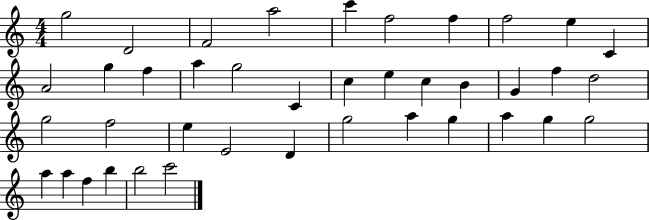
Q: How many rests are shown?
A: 0